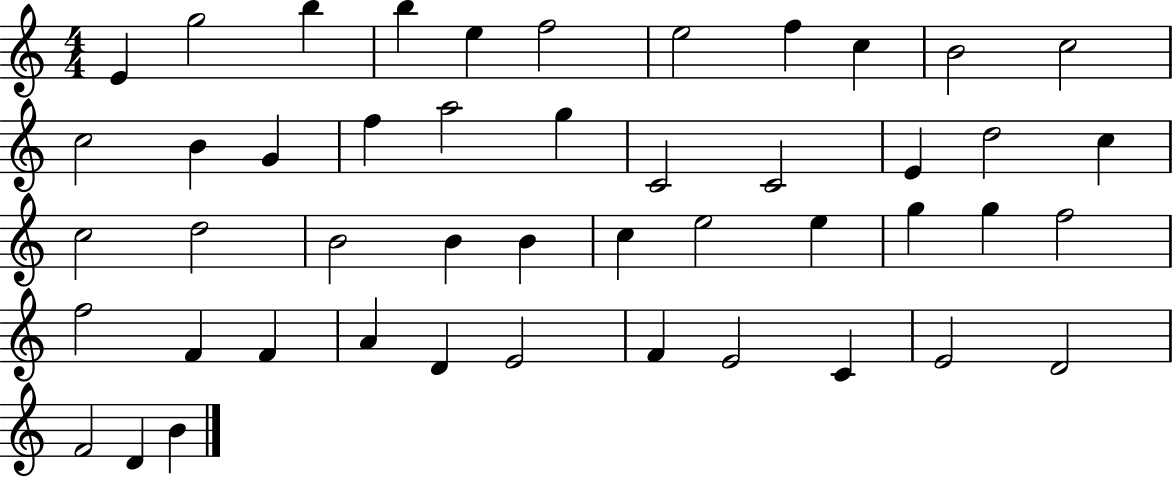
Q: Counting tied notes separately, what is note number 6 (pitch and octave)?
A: F5